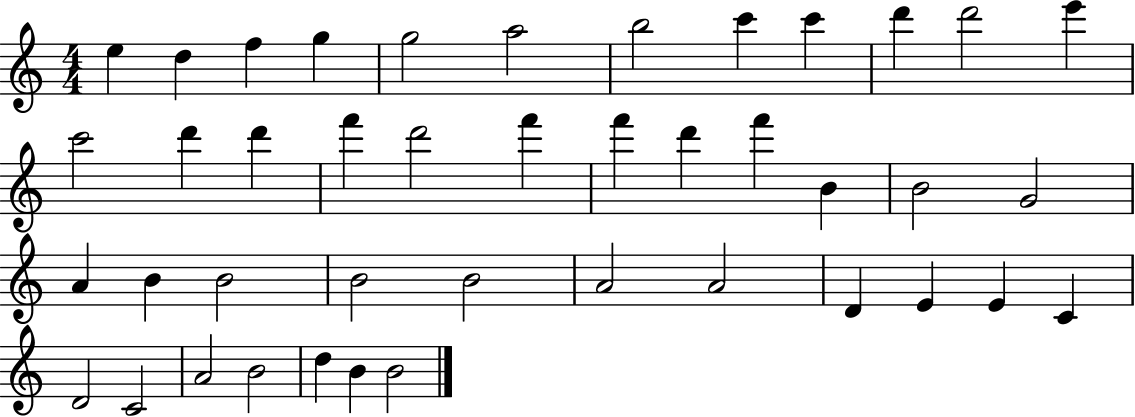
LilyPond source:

{
  \clef treble
  \numericTimeSignature
  \time 4/4
  \key c \major
  e''4 d''4 f''4 g''4 | g''2 a''2 | b''2 c'''4 c'''4 | d'''4 d'''2 e'''4 | \break c'''2 d'''4 d'''4 | f'''4 d'''2 f'''4 | f'''4 d'''4 f'''4 b'4 | b'2 g'2 | \break a'4 b'4 b'2 | b'2 b'2 | a'2 a'2 | d'4 e'4 e'4 c'4 | \break d'2 c'2 | a'2 b'2 | d''4 b'4 b'2 | \bar "|."
}